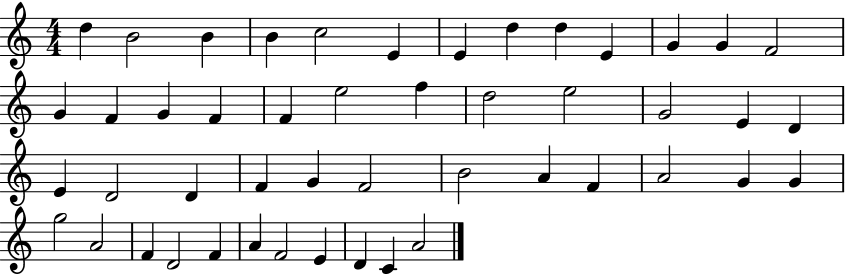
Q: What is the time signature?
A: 4/4